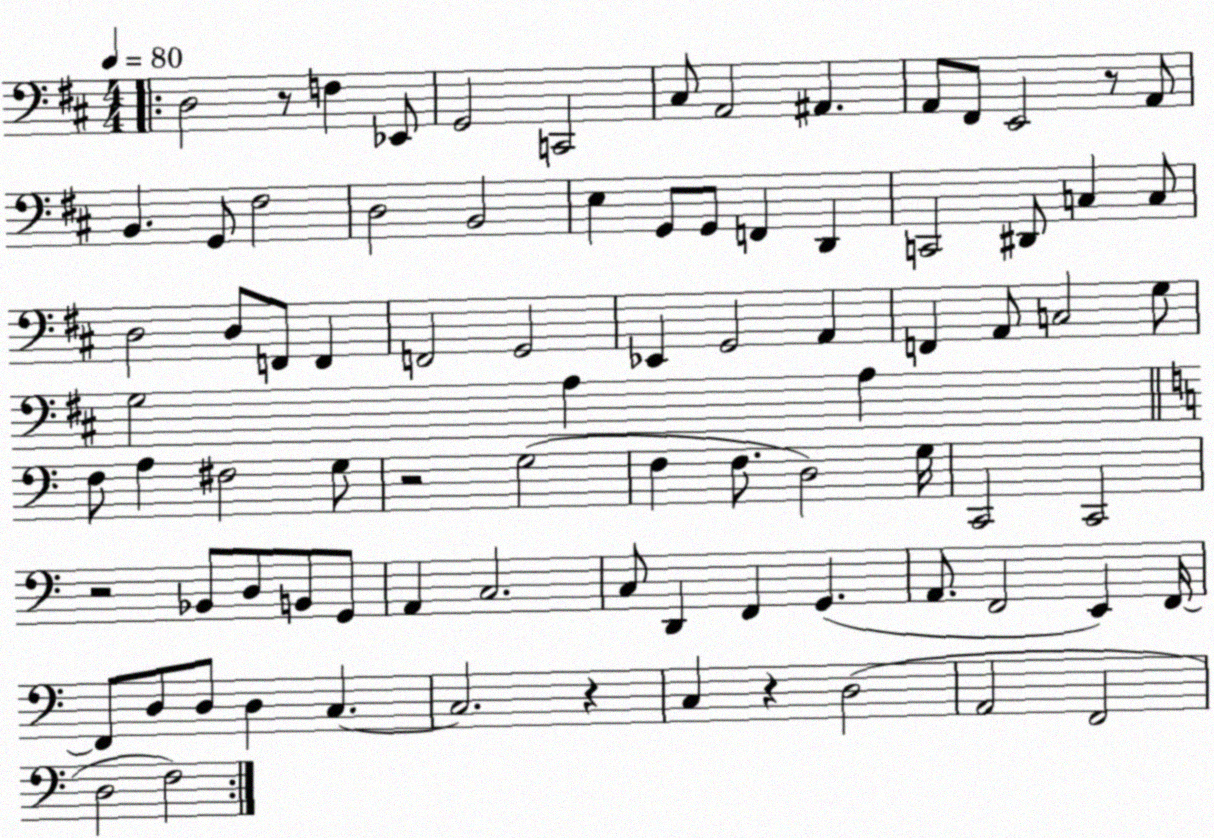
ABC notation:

X:1
T:
M:4/4
L:1/8
Q:1/4=80
K:D clef=bass
|: D,4 z =F,2 _E,, | G,,4 =C,,4 | C, A,,4 ^A,,3 | A,, F,, E,,4 z A,, |
B,,3 G,, F,4 | D,4 B,,4 | E,2 G,, G,, =F,,2 D,,2 | =C,,4 ^D,, =C,2 =C, |
D,4 D, =F,, =F,,2 | =F,,4 G,,4 | _E,,2 G,,4 A,,2 | =F,,2 A,, =C,4 G, |
G,4 A,2 A,2 ||
K:Am clef=bass
F, A,2 ^F,4 G, | z4 (G,4 | F,2 F,3/2 D,4) G,/2 | C,,4 C,,4 |
z4 _B,, D, =B,, G,, | A,,2 C,6 | C, D,,2 F,,2 (G,,3 | A,,3/2 F,,4 E,,2) F,,/2- |
F,, D, D, D,2 C,3- | C,6 z2 | C,2 z2 (D,4 | A,,4 F,,4 |
D,4 F,4) :|